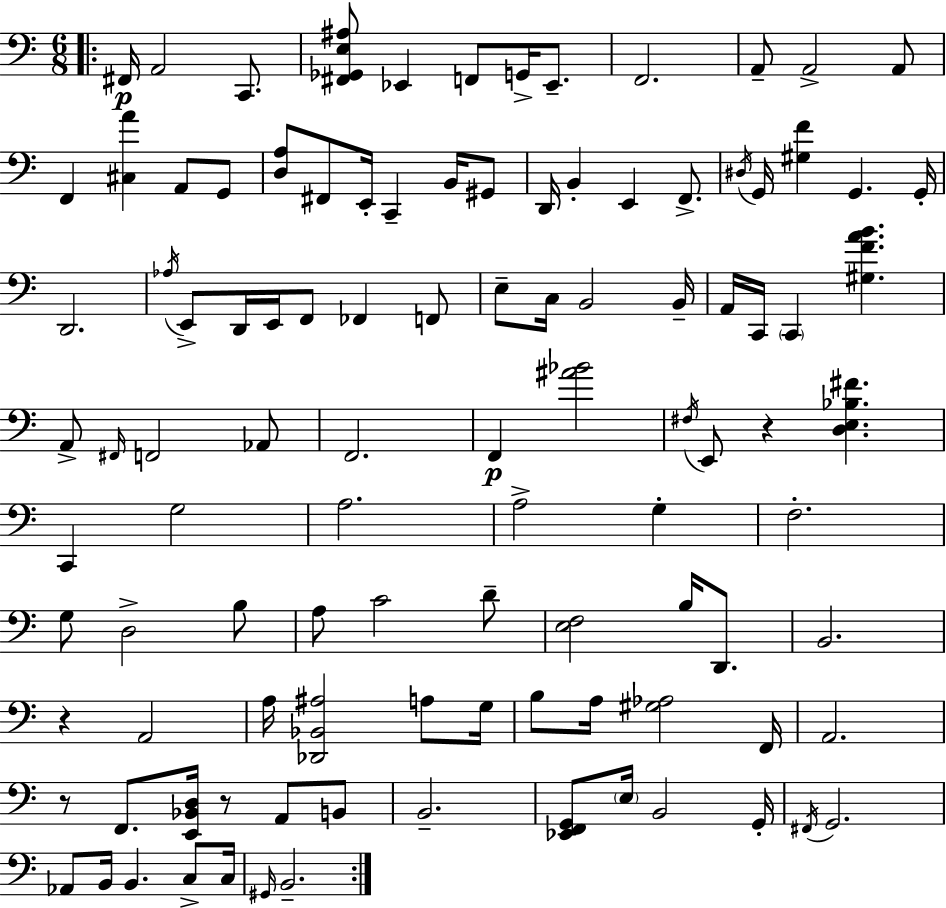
{
  \clef bass
  \numericTimeSignature
  \time 6/8
  \key c \major
  \repeat volta 2 { \bar ".|:" fis,16\p a,2 c,8. | <fis, ges, e ais>8 ees,4 f,8 g,16-> ees,8.-- | f,2. | a,8-- a,2-> a,8 | \break f,4 <cis a'>4 a,8 g,8 | <d a>8 fis,8 e,16-. c,4-- b,16 gis,8 | d,16 b,4-. e,4 f,8.-> | \acciaccatura { dis16 } g,16 <gis f'>4 g,4. g,16-. | \break d,2. | \acciaccatura { aes16 } e,8-> d,16 e,16 f,8 fes,4 f,8 | e8-- c16 b,2 b,16-- | a,16 c,16 \parenthesize c,4 <gis f' a' b'>4. | \break a,8-> \grace { fis,16 } f,2 aes,8 | f,2. | f,4\p <ais' bes'>2 | \acciaccatura { fis16 } e,8 r4 <d e bes fis'>4. | \break c,4 g2 | a2. | a2-> g4-. | f2.-. | \break g8 d2-> b8 | a8 c'2 d'8-- | <e f>2 b16 d,8. | b,2. | \break r4 a,2 | a16 <des, bes, ais>2 a8 g16 | b8 a16 <gis aes>2 f,16 | a,2. | \break r8 f,8. <e, bes, d>16 r8 a,8 b,8 | b,2.-- | <ees, f, g,>8 \parenthesize e16 b,2 g,16-. | \acciaccatura { fis,16 } g,2. | \break aes,8 b,16 b,4. c8-> c16 | \grace { gis,16 } b,2.-- | }
}